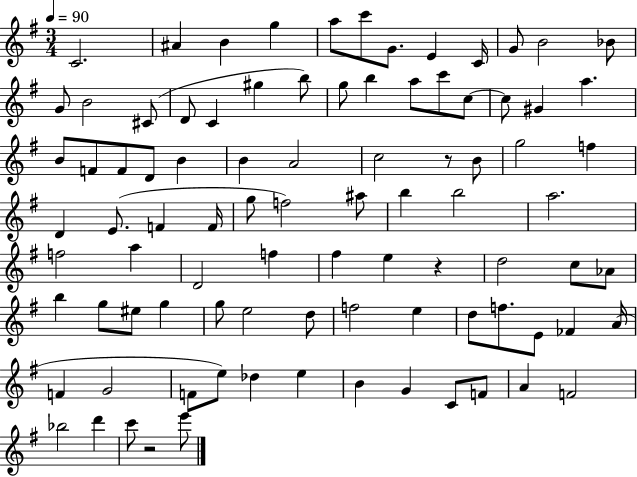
C4/h. A#4/q B4/q G5/q A5/e C6/e G4/e. E4/q C4/s G4/e B4/h Bb4/e G4/e B4/h C#4/e D4/e C4/q G#5/q B5/e G5/e B5/q A5/e C6/e C5/e C5/e G#4/q A5/q. B4/e F4/e F4/e D4/e B4/q B4/q A4/h C5/h R/e B4/e G5/h F5/q D4/q E4/e. F4/q F4/s G5/e F5/h A#5/e B5/q B5/h A5/h. F5/h A5/q D4/h F5/q F#5/q E5/q R/q D5/h C5/e Ab4/e B5/q G5/e E#5/e G5/q G5/e E5/h D5/e F5/h E5/q D5/e F5/e. E4/e Fb4/q A4/s F4/q G4/h F4/e E5/e Db5/q E5/q B4/q G4/q C4/e F4/e A4/q F4/h Bb5/h D6/q C6/e R/h E6/e